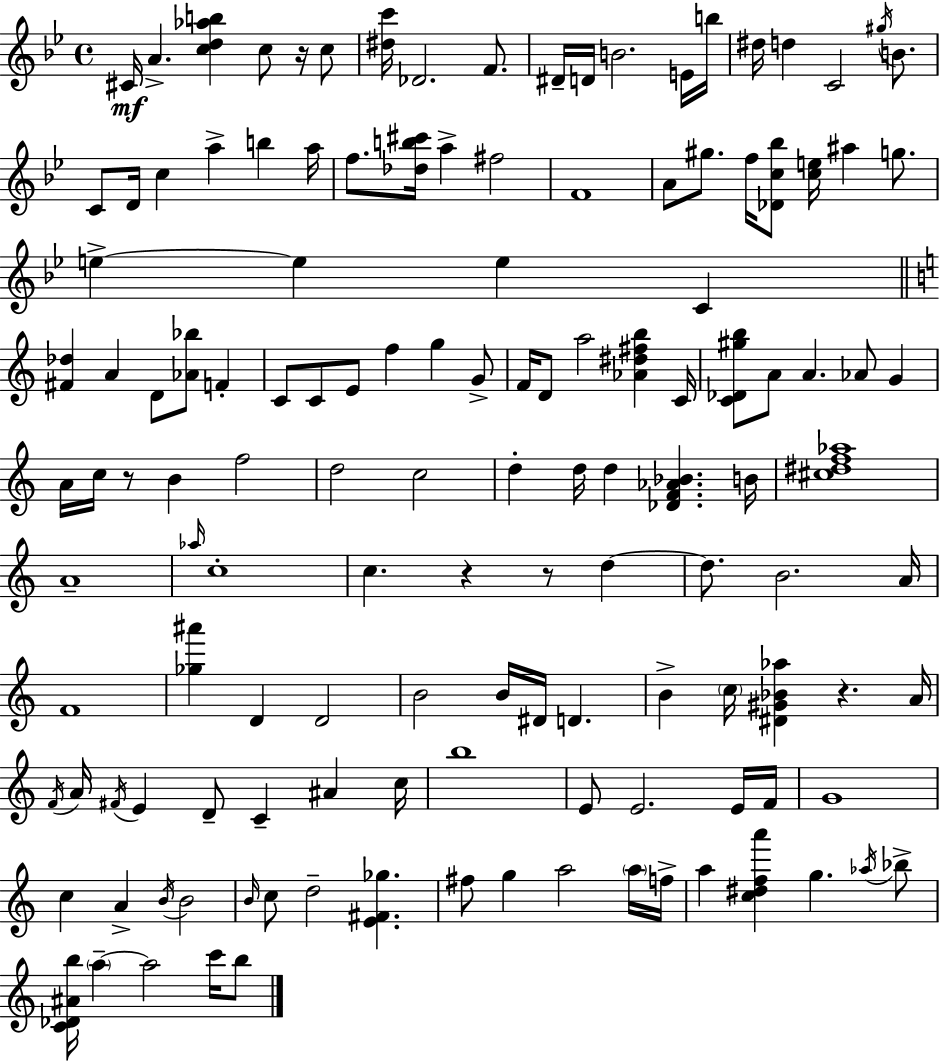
X:1
T:
M:C
L:1/8
K:Gm
!mf!^C/2 !accent!A3 [=cd_a=b]2 =c z/2 =c | [^dc']/2 _D6 F3/2 | !tenuto!^D/2 =D/2 =B6 =E/2 =b/2 | ^d/2 =d2 C4 {/^g/2} =B3/2 |
C D/2 c2 !accent!a2 =b2 a/2 | f3/2 [_d=b^c']/2 !accent!a2 ^f4 | F8 | A ^g3/2 f/2 [_Dcb] [c=e]/2 ^a2 =g3/2 |
!accent!=e2- =e2 =e2 C2 ||
K:Am
[^F_d]2 A2 =D [_A_b] .=F2 | C C E f2 g2 !accent!G | F/2 D a4 [_A^d^fb]2 C/2 | [C_D^gb] A A3 _A =G2 |
A/2 c/2 z B2 f4 | d4 c4 | .d2 d/2 d2 [_DF_A_B]3 =B/2 | [^c^df_a]8 |
!tenuto!A8 | {_a/2} .c8 | c3 z2 z d2- | d3/2 B6 A/2 |
F8 | [_g^a']2 D2 D4 | B4 B/2 ^D/2 =D3 | !accent!B2 c/2 [^D^G_B_a]2 z3 =A/2 |
{/F/2} A/2 {/^F/2} E2 !tenuto!D !tenuto!C2 ^A2 c/2 | b8 | E E6 E/2 F/2 | G8 |
c2 !accent!A2 {/B/2} B4 | {B/2} c !tenuto!d4 [E^F_g]3 | ^f g2 a4 a/2 !accent!=f/2 | a2 [c^dfa']2 g3 {/_a/2} !accent!_b |
[C_D^Ab]/2 !tenuto!=a2- =a4 c'/2 b |]